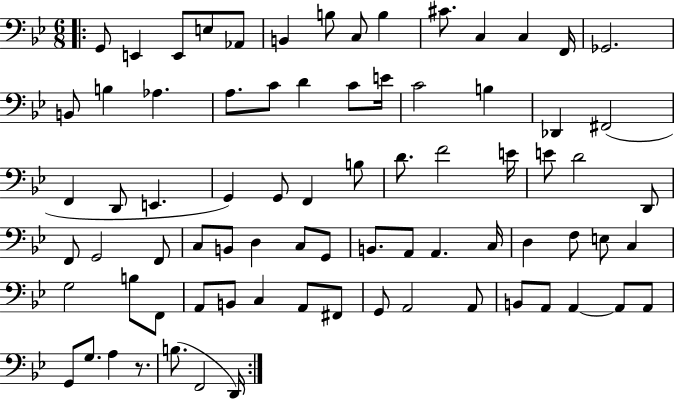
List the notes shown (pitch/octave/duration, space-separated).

G2/e E2/q E2/e E3/e Ab2/e B2/q B3/e C3/e B3/q C#4/e. C3/q C3/q F2/s Gb2/h. B2/e B3/q Ab3/q. A3/e. C4/e D4/q C4/e E4/s C4/h B3/q Db2/q F#2/h F2/q D2/e E2/q. G2/q G2/e F2/q B3/e D4/e. F4/h E4/s E4/e D4/h D2/e F2/e G2/h F2/e C3/e B2/e D3/q C3/e G2/e B2/e. A2/e A2/q. C3/s D3/q F3/e E3/e C3/q G3/h B3/e F2/e A2/e B2/e C3/q A2/e F#2/e G2/e A2/h A2/e B2/e A2/e A2/q A2/e A2/e G2/e G3/e. A3/q R/e. B3/e. F2/h D2/s